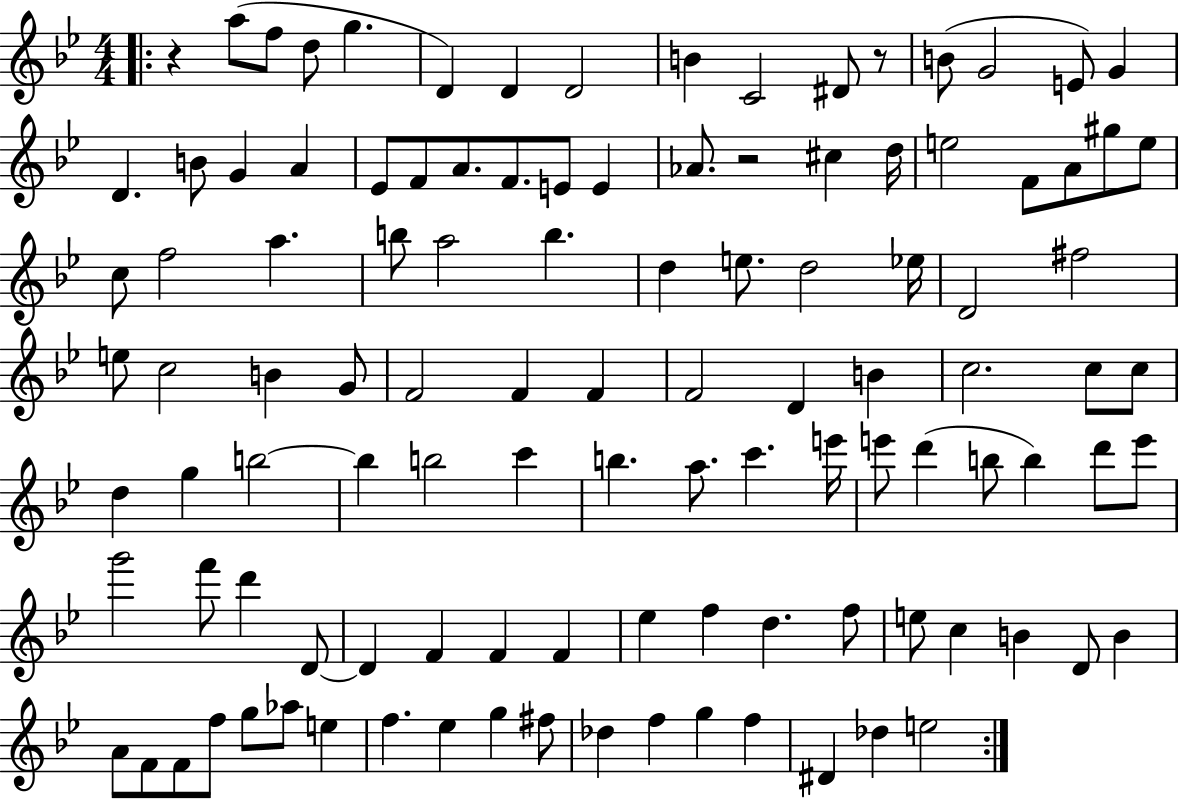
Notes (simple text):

R/q A5/e F5/e D5/e G5/q. D4/q D4/q D4/h B4/q C4/h D#4/e R/e B4/e G4/h E4/e G4/q D4/q. B4/e G4/q A4/q Eb4/e F4/e A4/e. F4/e. E4/e E4/q Ab4/e. R/h C#5/q D5/s E5/h F4/e A4/e G#5/e E5/e C5/e F5/h A5/q. B5/e A5/h B5/q. D5/q E5/e. D5/h Eb5/s D4/h F#5/h E5/e C5/h B4/q G4/e F4/h F4/q F4/q F4/h D4/q B4/q C5/h. C5/e C5/e D5/q G5/q B5/h B5/q B5/h C6/q B5/q. A5/e. C6/q. E6/s E6/e D6/q B5/e B5/q D6/e E6/e G6/h F6/e D6/q D4/e D4/q F4/q F4/q F4/q Eb5/q F5/q D5/q. F5/e E5/e C5/q B4/q D4/e B4/q A4/e F4/e F4/e F5/e G5/e Ab5/e E5/q F5/q. Eb5/q G5/q F#5/e Db5/q F5/q G5/q F5/q D#4/q Db5/q E5/h